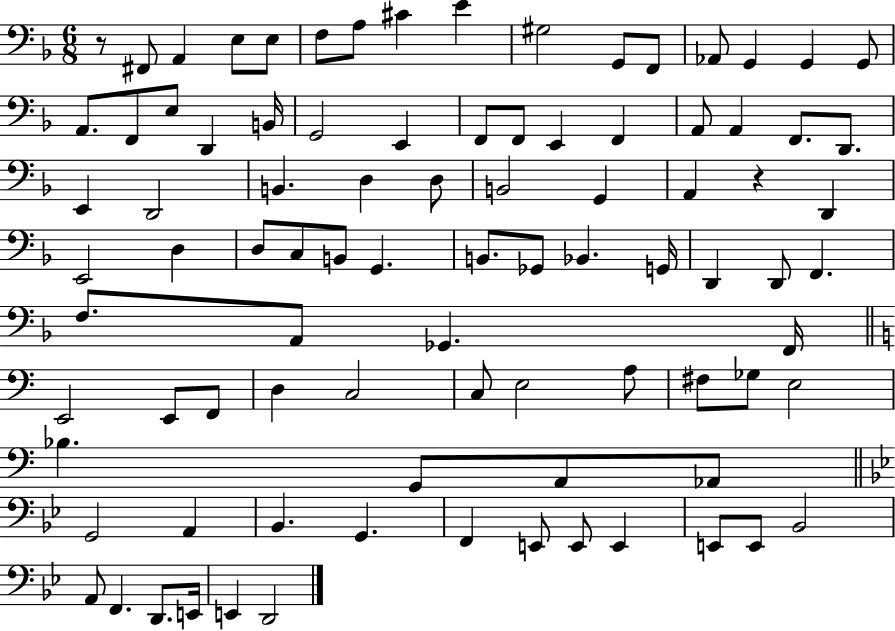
X:1
T:
M:6/8
L:1/8
K:F clef=bass
z ^F,, A,,2 E, E, | F, A, ^C2 E2 | ^G,4 =G,, F,, | _A,, G,,2 G,,2 G,, |
A,,3/2 F,, E, D,,2 =B,,/2 | G,,4 E,,2 | F,, F,, E,,2 F,,2 | A,, A,,2 F,,3/2 D,,3/2 |
E,,2 D,,4 | =B,,3 D,2 D, | =B,,4 G,,2 | A,,2 z2 D,,2 |
E,,4 D,2 | D, C, =B,, G,,3 | =B,,3/2 _G,, _B,,3 =G,,/2 | D,,2 D,, F,,3 |
F,3/2 A,, _G,,3 F,,/2 ||
K:C clef=bass
E,,4 E,, F,, | D,2 C,4 | C, E,4 A, | ^F, _G, E,4 |
_B,3 G,, A,, _A,, ||
K:Bb clef=bass
G,,4 A,,2 | B,,3 G,,3 | F,,2 =E,, =E,, =E,,2 | =E,, =E,, B,,4 |
A,, F,,3 D,,3/2 =E,,/2 | =E,,2 D,,4 |]